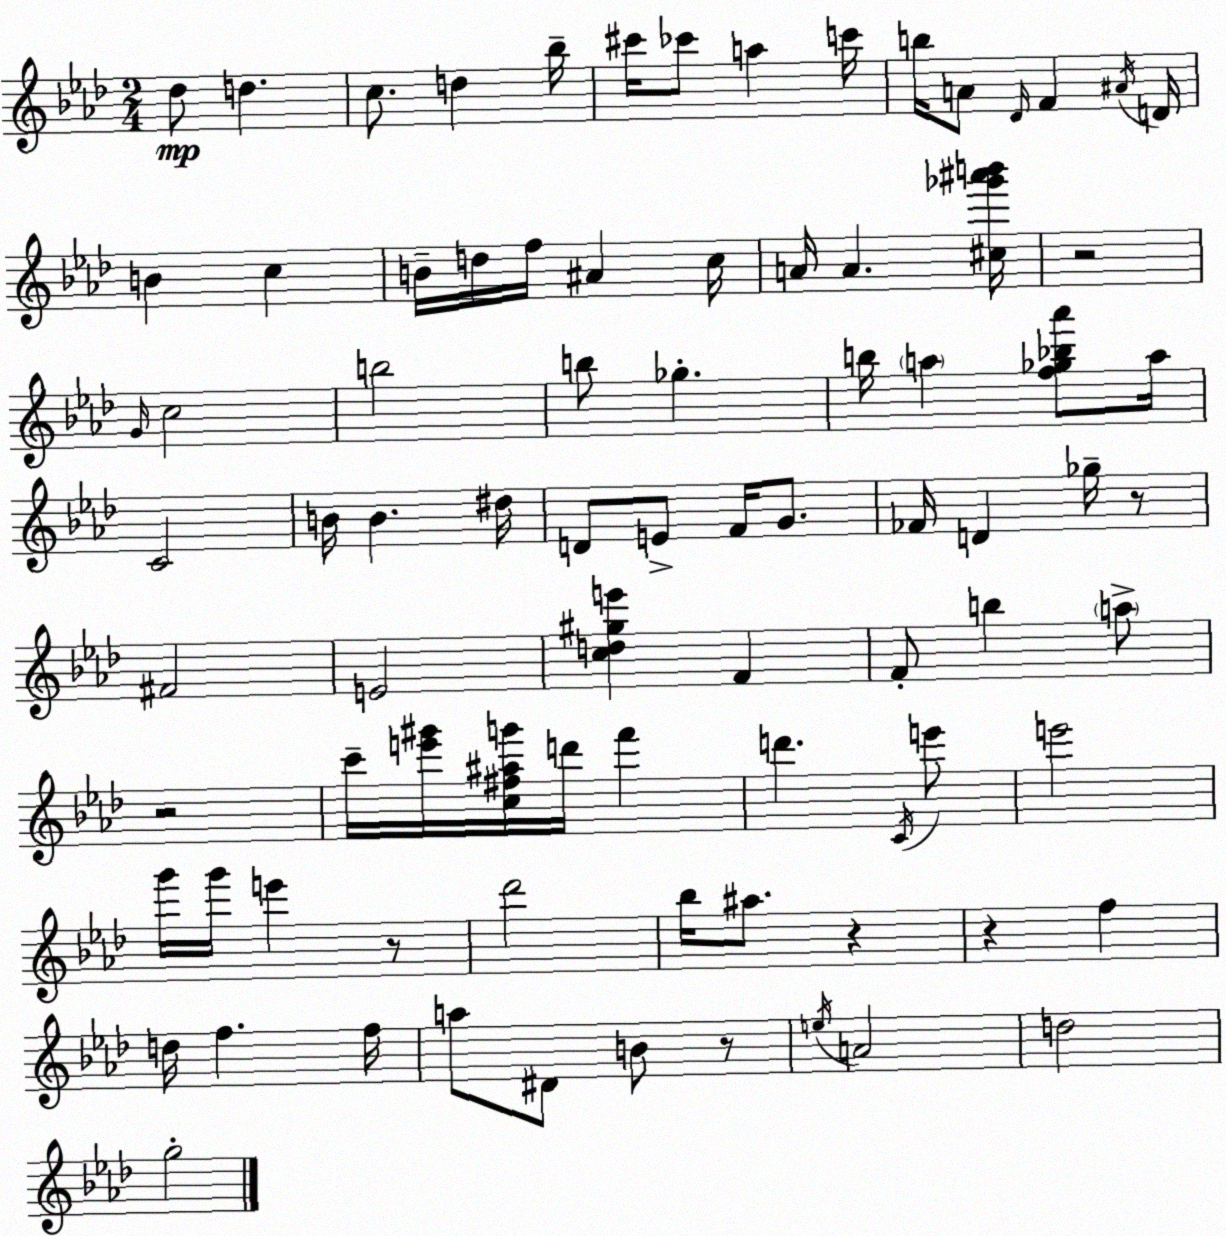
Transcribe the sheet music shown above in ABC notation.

X:1
T:
M:2/4
L:1/8
K:Ab
!mp!d =d3 | c3/2 =d2 !tenuto!b/2 | ^c'/2 _c' =a2 =c'/2 | =b/2 =A {D/2} F2 {/^A/2} =D/2 |
=B2 c2 | !tenuto!=B/2 =d/2 f/2 ^A2 c/2 | =A/2 =A3 [^c_g'^a'=b']/2 | z4 |
{G/2} c4 | =b4 | =b ._g3 | =b/2 =a2 [f_g_b_a'] =a/2 |
C4 | =B/2 =B3 ^d/2 | =D !accent!=E F/2 G3/2 | _F/2 =D2 !tenuto!_g/2 z |
^F4 | =E4 | [c=d^g=e']2 F2 | .F =b2 !accent!=a |
z4 | !tenuto!c'/2 [=e'^g']/2 [c^f^a=g']/2 =d'/2 =f'2 | =d'3 {/C/2} =e' | =e'4 |
g'/2 g'/2 =e'2 z | d'4 | b/2 ^a3/2 z2 | z2 f2 |
=d/2 f3 f/2 | =a ^D =B z | {/=e/2} =A4 | =d4 |
.g4 |]